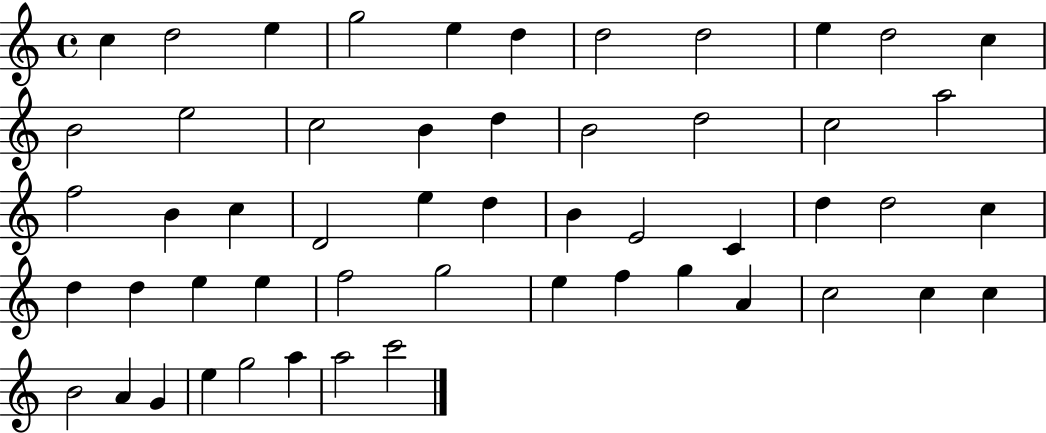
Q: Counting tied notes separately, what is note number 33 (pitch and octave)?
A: D5